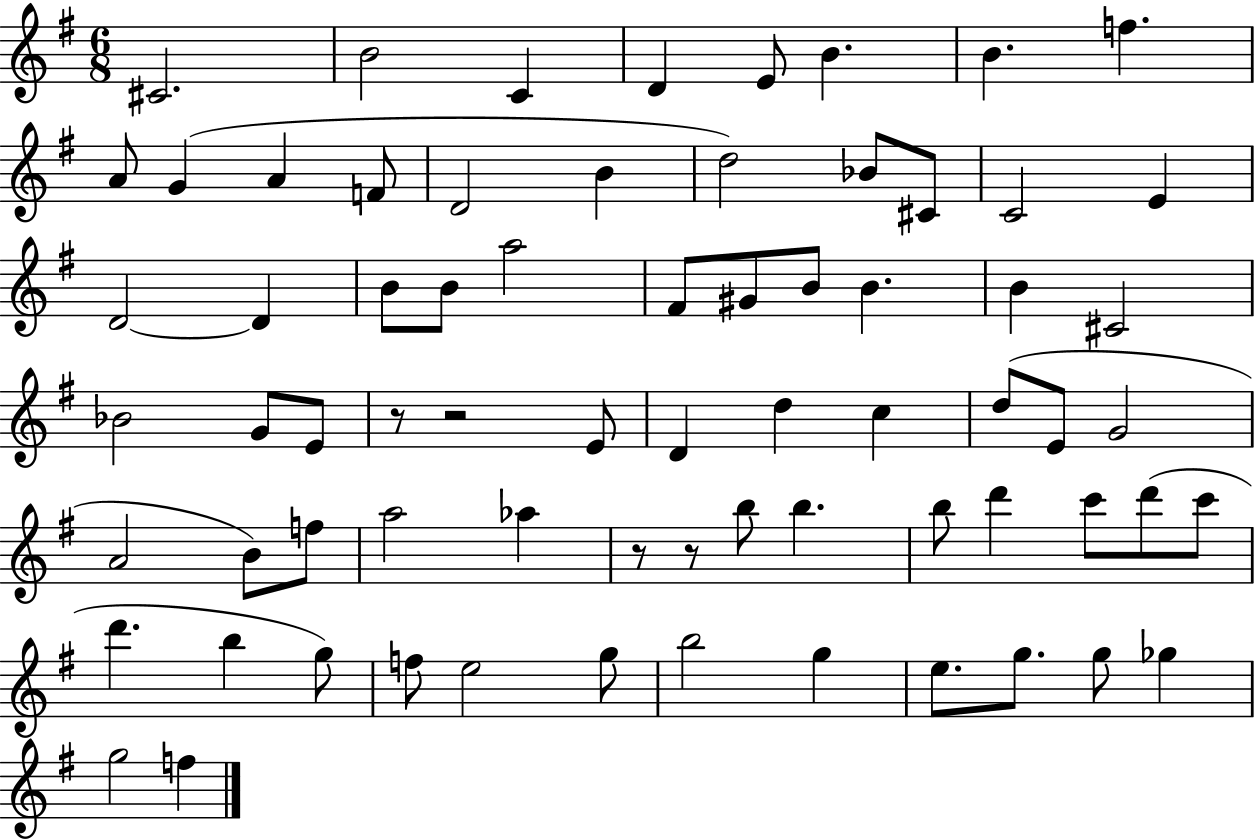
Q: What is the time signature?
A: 6/8